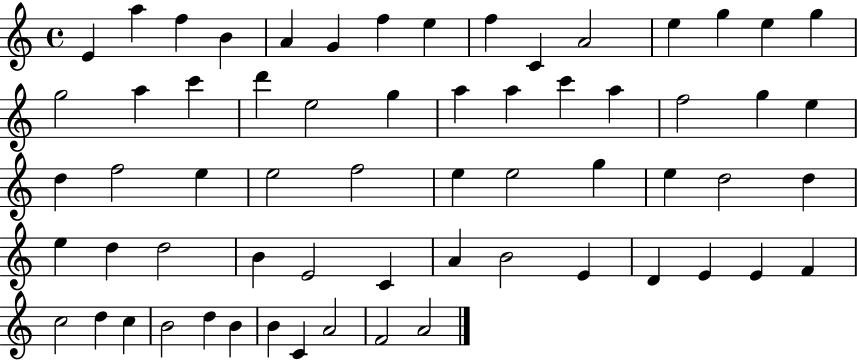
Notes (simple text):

E4/q A5/q F5/q B4/q A4/q G4/q F5/q E5/q F5/q C4/q A4/h E5/q G5/q E5/q G5/q G5/h A5/q C6/q D6/q E5/h G5/q A5/q A5/q C6/q A5/q F5/h G5/q E5/q D5/q F5/h E5/q E5/h F5/h E5/q E5/h G5/q E5/q D5/h D5/q E5/q D5/q D5/h B4/q E4/h C4/q A4/q B4/h E4/q D4/q E4/q E4/q F4/q C5/h D5/q C5/q B4/h D5/q B4/q B4/q C4/q A4/h F4/h A4/h